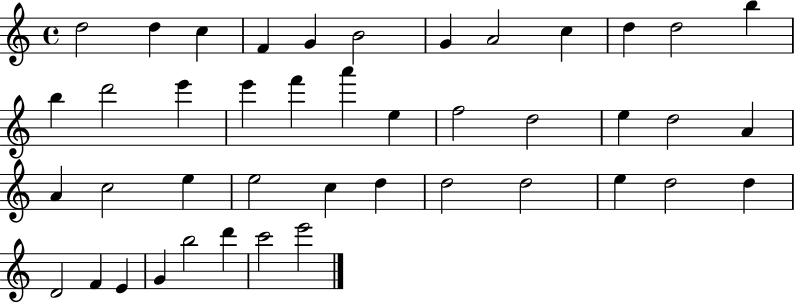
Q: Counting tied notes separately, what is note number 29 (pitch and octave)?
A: C5